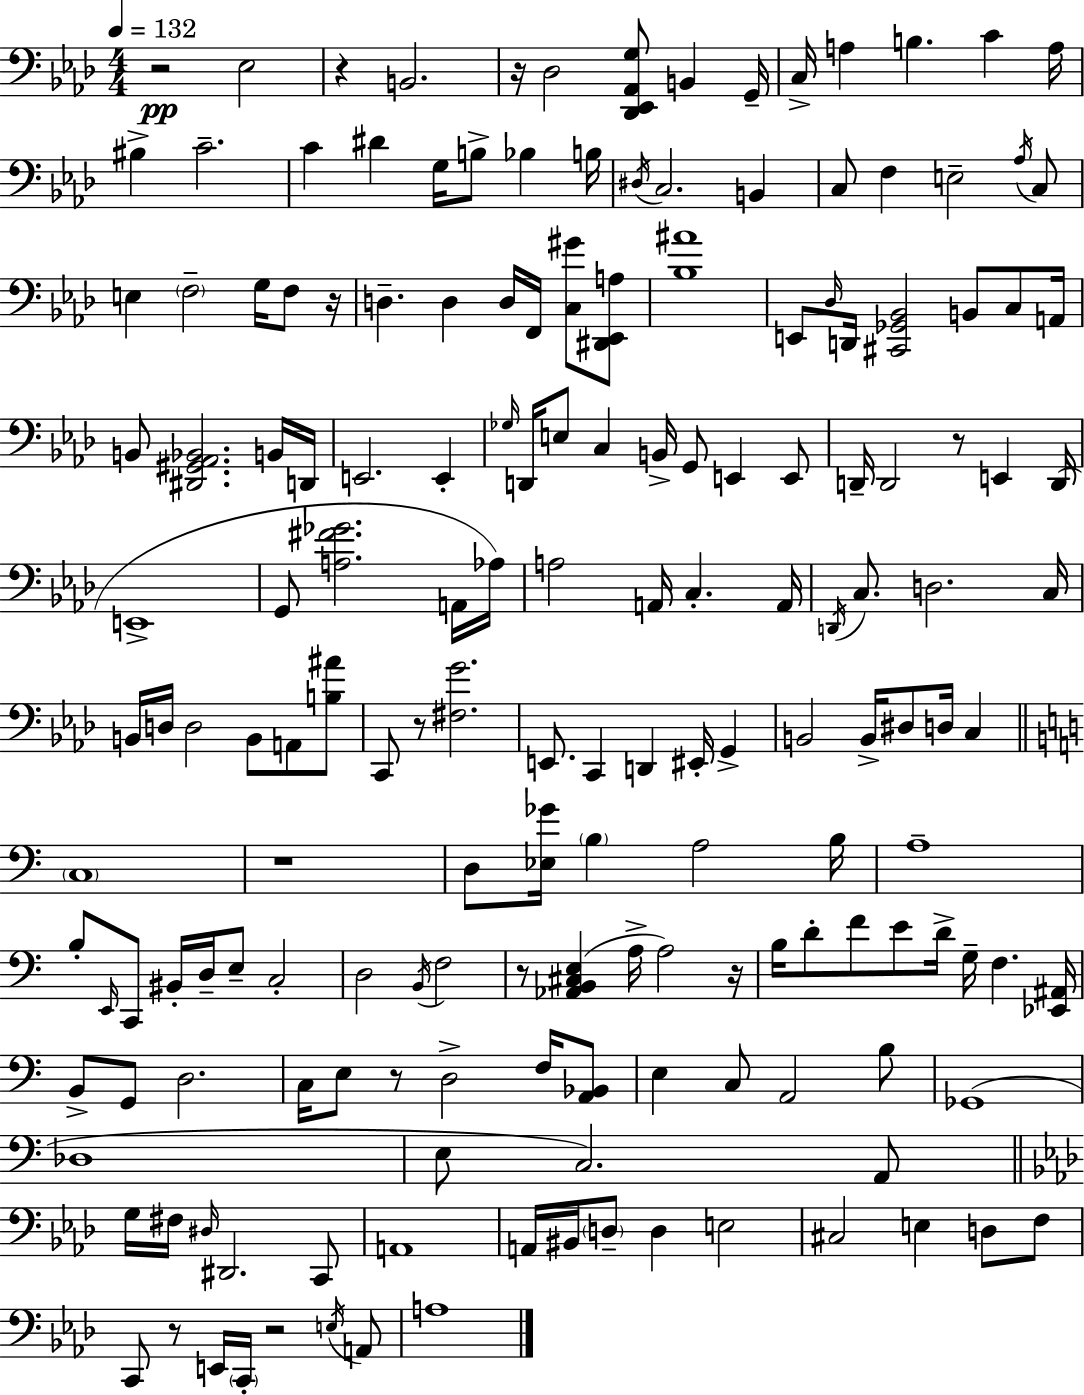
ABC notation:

X:1
T:
M:4/4
L:1/8
Q:1/4=132
K:Ab clef=bass
!pp!z4 E,4 | z2 =B,,6 | z/2 D,4 [D,,E,,A,,G,] =B,,2 !tenuto!G,,/2 | !accent!C,/2 =A,2 =B,3 C2 =A,/2 |
!accent!^B,2 !tenuto!C6 | C2 ^D2 G,/2 !accent!=B, _B,2 =B,/2 | {/^D,/2} C,6 =B,,2 | C, F,2 !tenuto!=E,4 {/A,/2} C, |
=E,2 !tenuto!F,4 G,/2 F, z/2 | !tenuto!=D,3 =D,2 =D,/2 F,,/2 [C,^G] [^D,,E,,=A,] | [B,^A]8 | =E,, {D,/2} =D,,/2 [^C,,_G,,B,,]4 =B,, =C, =A,,/2 |
=B,, [^D,,^G,,A,,_B,,]6 =B,,/2 =D,,/2 | =E,,6 .=E,,2 | {_G,/2} =D,,/2 =E, C,2 !accent!=B,,/2 =G,, =E,,2 =E,, | !tenuto!=D,,/2 =D,,4 z =E,,2 (=D,,/2 |
!accent!=E,,8 | G,, [=A,^F_G]6 =A,,/2 _A,/2) | =A,4 =A,,/2 .C,3 =A,,/2 | {/=D,,/2} C,3/2 =D,6 C,/2 |
=B,,/2 =D,/2 =D,4 =B,, =A,, [=B,^A] | C,, z [^F,G]6 | =E,,3/2 C,,2 =D,,2 .^E,,/2 !accent!G,,2 | =B,,4 !accent!=B,,/2 ^D, =D,/2 C,2 ||
K:C clef=bass
C,8 | z8 | D, [_E,_G]/2 B,2 A,4 B,/2 | !tenuto!A,8 |
.B, {E,,/2} C,, .^B,,/2 !tenuto!D,/2 !tenuto!E, .C,4 | D,4 {/B,,/2} F,4 | z ([_A,,B,,^C,E,]2 !accent!=A,/2 =A,4) z/2 | B,/2 .D F E !accent!D/2 !tenuto!G,/2 F,3 [_E,,^A,,]/2 |
!accent!B,, G,, D,6 | C,/2 E, z !accent!D,4 F,/2 [A,,_B,,] | E,2 C, A,,4 B, | (_G,,8 |
_D,8 | E, C,6) A,, ||
K:Ab clef=bass
G,/2 ^F,/2 {^D,/2} ^D,,6 C,, | =A,,8 | =A,,/2 ^B,,/2 !tenuto!=D, =D,2 =E,4 | ^C,4 =E,2 =D, F, |
C,, z =E,,/2 .C,,/2 z4 {/=E,/2} =A,, | =A,8 |]